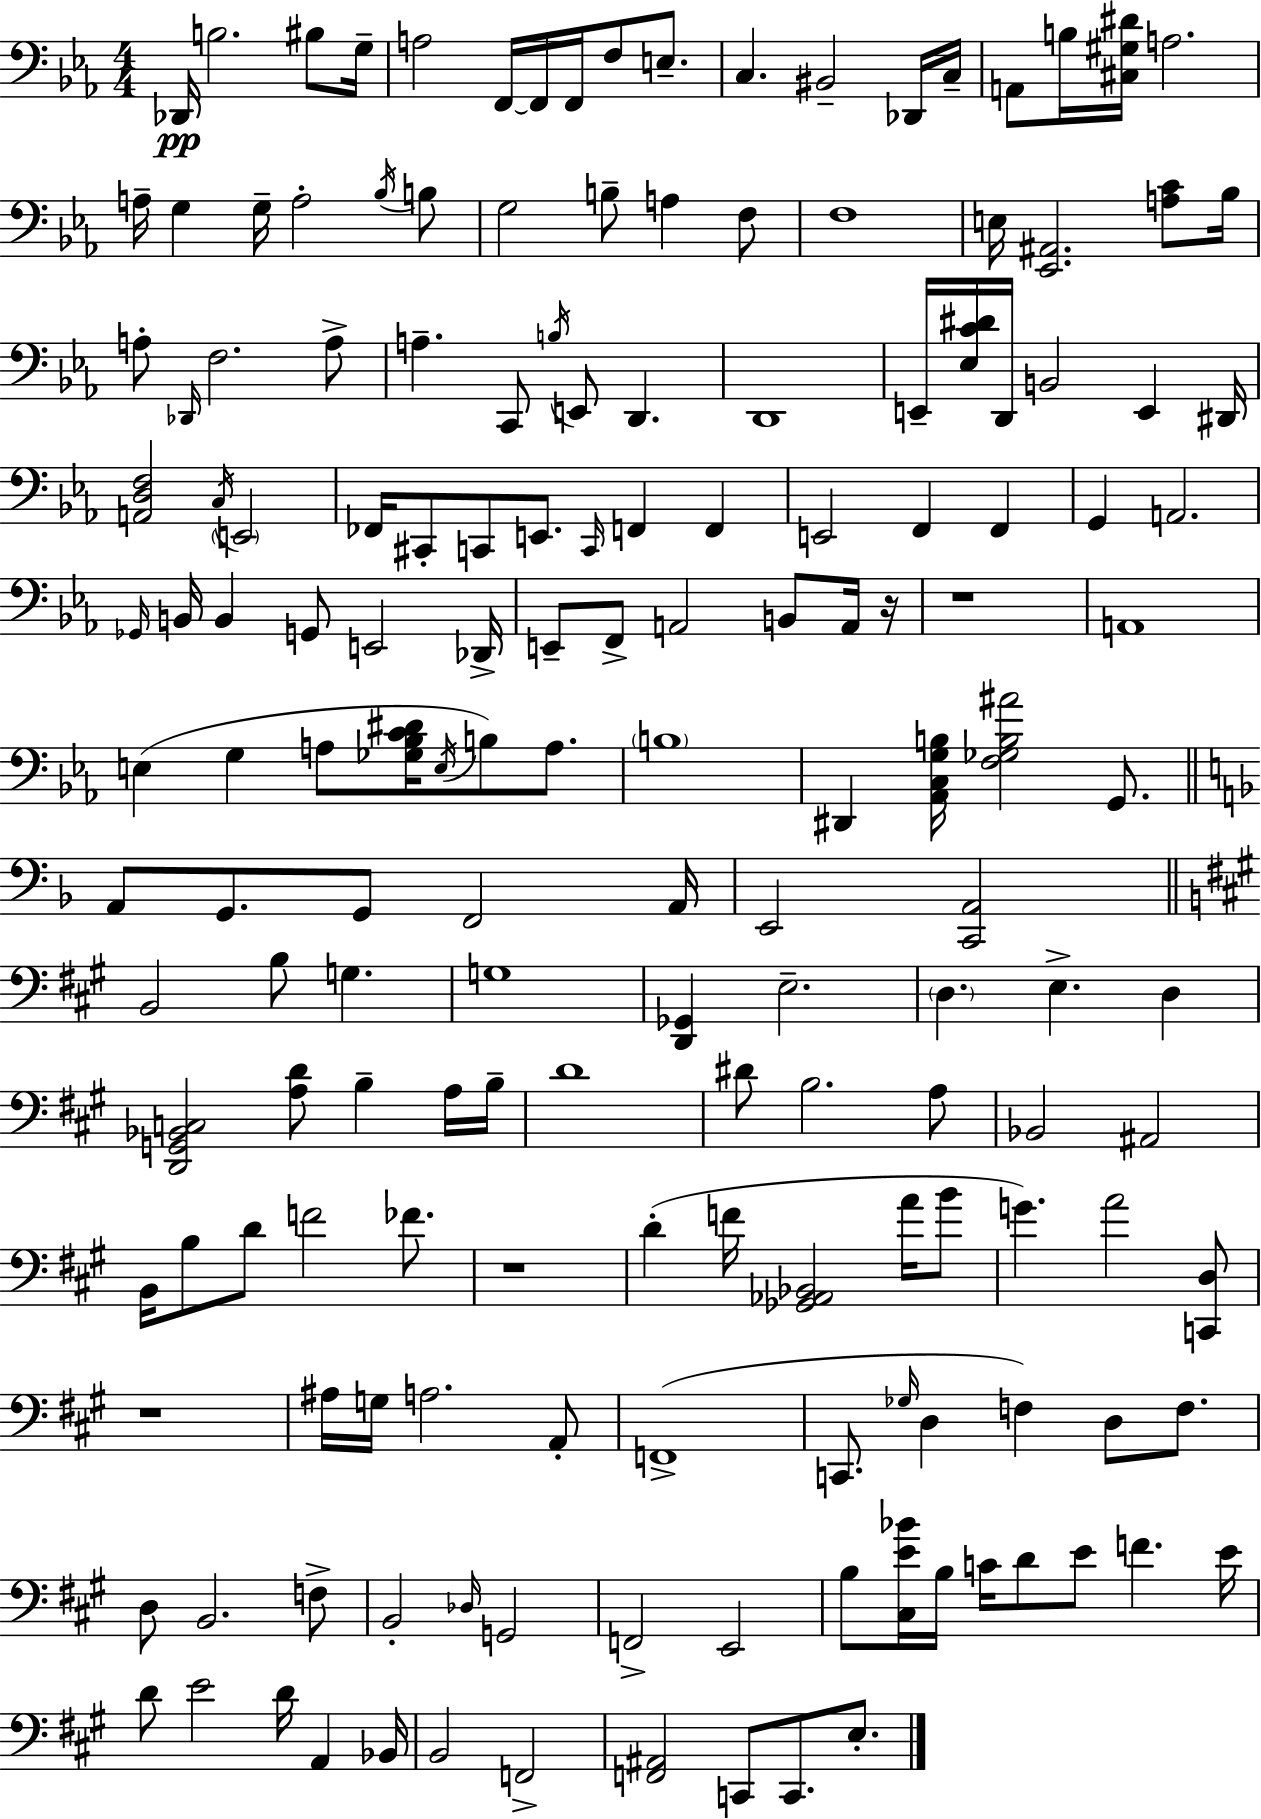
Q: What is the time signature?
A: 4/4